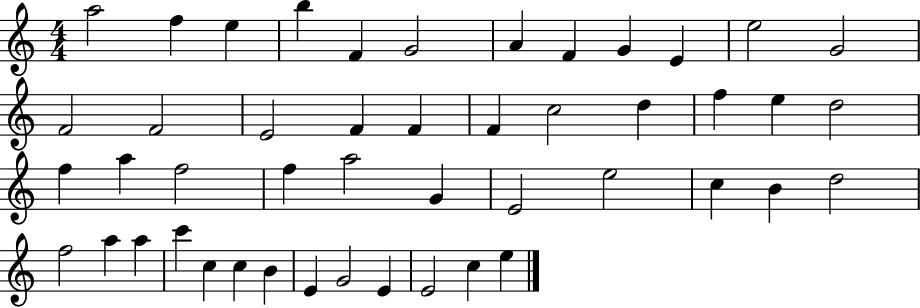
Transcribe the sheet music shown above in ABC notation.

X:1
T:
M:4/4
L:1/8
K:C
a4 f2 e2 | b2 F2 G4 | A2 F2 G2 E2 | e4 G4 |
F4 F4 | E4 F2 F2 | F2 c4 d2 | f2 e2 d4 |
f2 a2 f4 | f2 a4 G2 | E4 e4 | c2 B2 d4 |
f4 a2 a2 | c'2 c2 c2 B2 | E2 G4 E2 | E4 c2 e2 |]